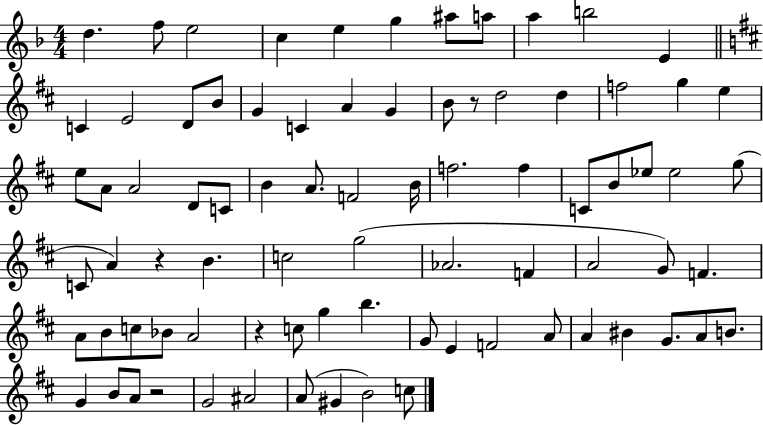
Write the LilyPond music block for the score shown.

{
  \clef treble
  \numericTimeSignature
  \time 4/4
  \key f \major
  d''4. f''8 e''2 | c''4 e''4 g''4 ais''8 a''8 | a''4 b''2 e'4 | \bar "||" \break \key d \major c'4 e'2 d'8 b'8 | g'4 c'4 a'4 g'4 | b'8 r8 d''2 d''4 | f''2 g''4 e''4 | \break e''8 a'8 a'2 d'8 c'8 | b'4 a'8. f'2 b'16 | f''2. f''4 | c'8 b'8 ees''8 ees''2 g''8( | \break c'8 a'4) r4 b'4. | c''2 g''2( | aes'2. f'4 | a'2 g'8) f'4. | \break a'8 b'8 c''8 bes'8 a'2 | r4 c''8 g''4 b''4. | g'8 e'4 f'2 a'8 | a'4 bis'4 g'8. a'8 b'8. | \break g'4 b'8 a'8 r2 | g'2 ais'2 | a'8( gis'4 b'2) c''8 | \bar "|."
}